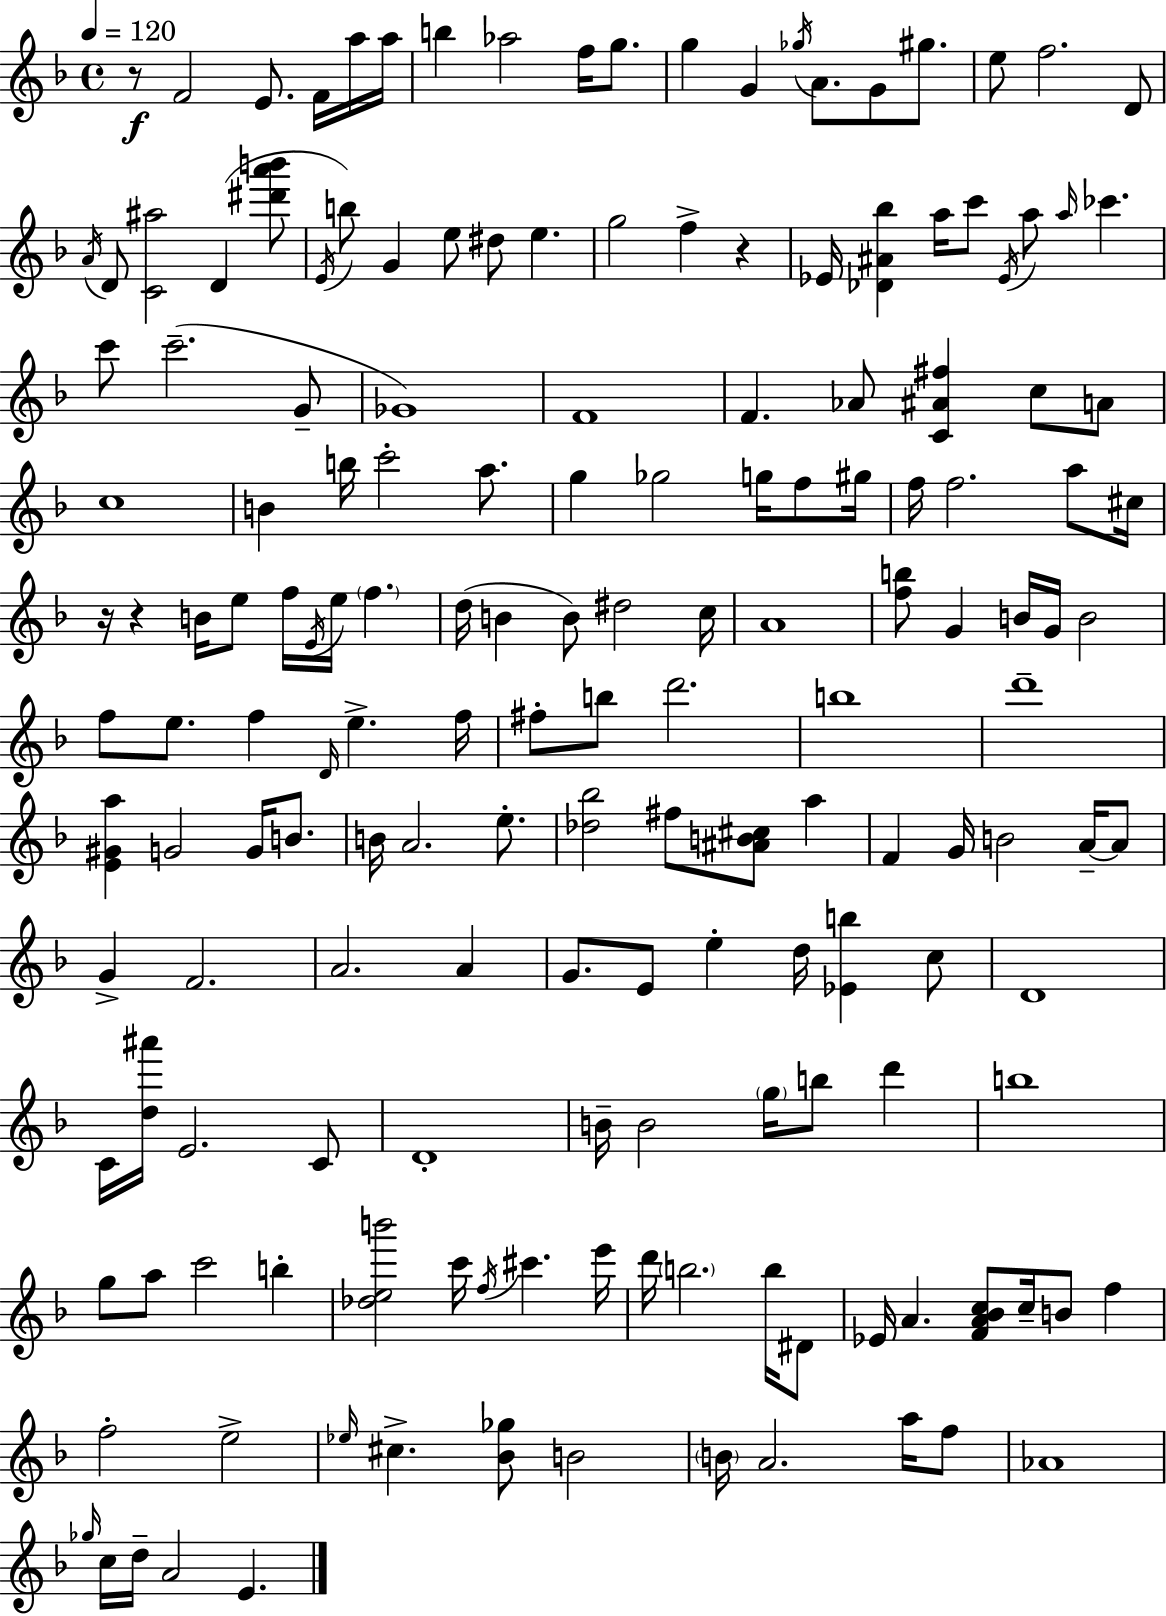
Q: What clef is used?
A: treble